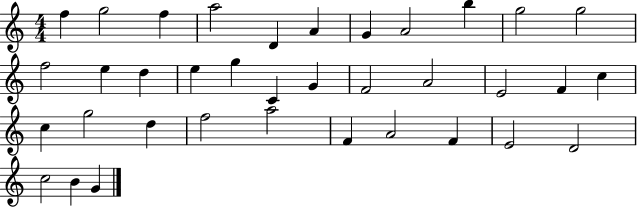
F5/q G5/h F5/q A5/h D4/q A4/q G4/q A4/h B5/q G5/h G5/h F5/h E5/q D5/q E5/q G5/q C4/q G4/q F4/h A4/h E4/h F4/q C5/q C5/q G5/h D5/q F5/h A5/h F4/q A4/h F4/q E4/h D4/h C5/h B4/q G4/q